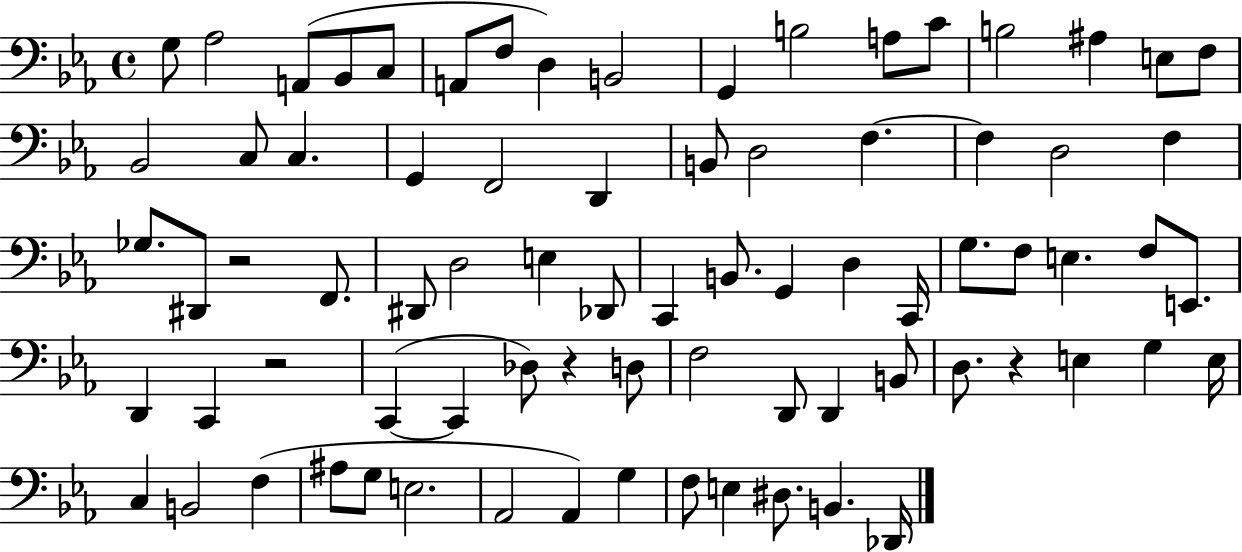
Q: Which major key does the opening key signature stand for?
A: Eb major